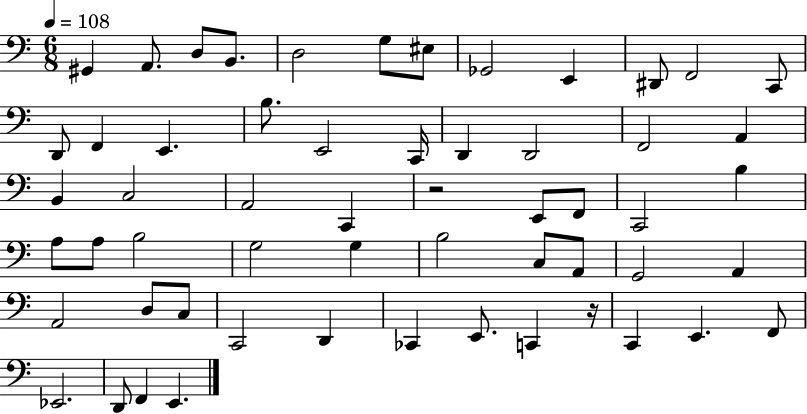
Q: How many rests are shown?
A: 2